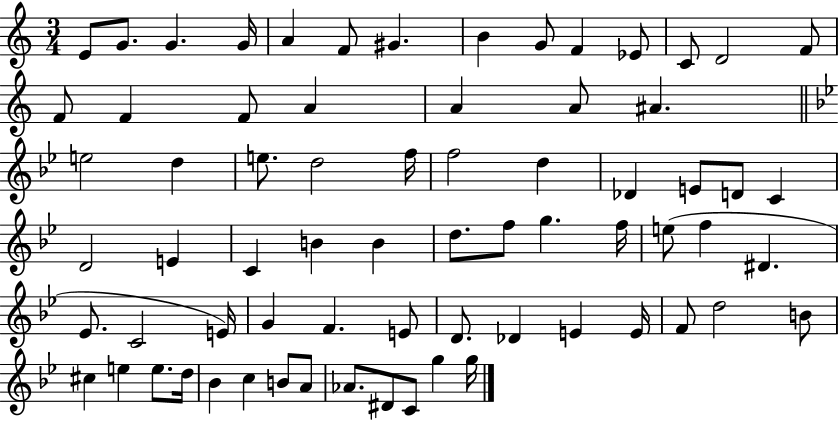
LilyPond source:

{
  \clef treble
  \numericTimeSignature
  \time 3/4
  \key c \major
  e'8 g'8. g'4. g'16 | a'4 f'8 gis'4. | b'4 g'8 f'4 ees'8 | c'8 d'2 f'8 | \break f'8 f'4 f'8 a'4 | a'4 a'8 ais'4. | \bar "||" \break \key g \minor e''2 d''4 | e''8. d''2 f''16 | f''2 d''4 | des'4 e'8 d'8 c'4 | \break d'2 e'4 | c'4 b'4 b'4 | d''8. f''8 g''4. f''16 | e''8( f''4 dis'4. | \break ees'8. c'2 e'16) | g'4 f'4. e'8 | d'8. des'4 e'4 e'16 | f'8 d''2 b'8 | \break cis''4 e''4 e''8. d''16 | bes'4 c''4 b'8 a'8 | aes'8. dis'8 c'8 g''4 g''16 | \bar "|."
}